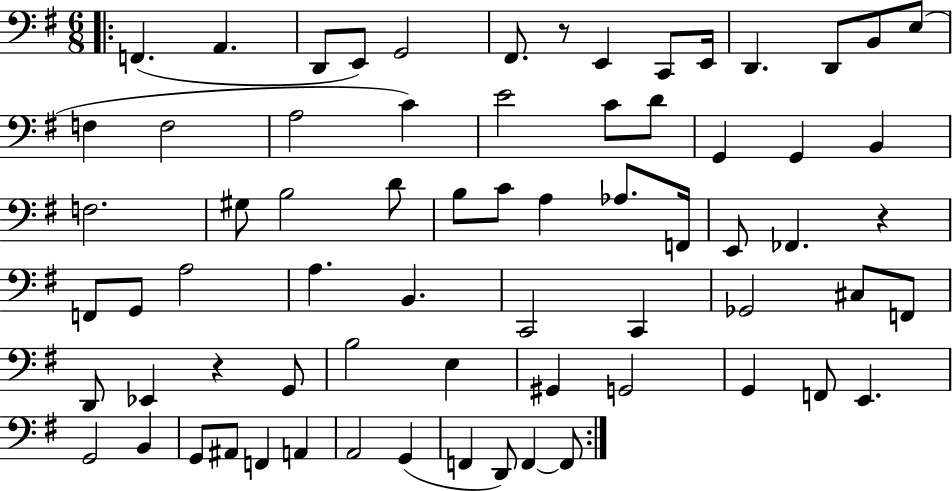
{
  \clef bass
  \numericTimeSignature
  \time 6/8
  \key g \major
  \repeat volta 2 { \bar ".|:" f,4.( a,4. | d,8 e,8) g,2 | fis,8. r8 e,4 c,8 e,16 | d,4. d,8 b,8 e8( | \break f4 f2 | a2 c'4) | e'2 c'8 d'8 | g,4 g,4 b,4 | \break f2. | gis8 b2 d'8 | b8 c'8 a4 aes8. f,16 | e,8 fes,4. r4 | \break f,8 g,8 a2 | a4. b,4. | c,2 c,4 | ges,2 cis8 f,8 | \break d,8 ees,4 r4 g,8 | b2 e4 | gis,4 g,2 | g,4 f,8 e,4. | \break g,2 b,4 | g,8 ais,8 f,4 a,4 | a,2 g,4( | f,4 d,8) f,4~ f,8 | \break }
}